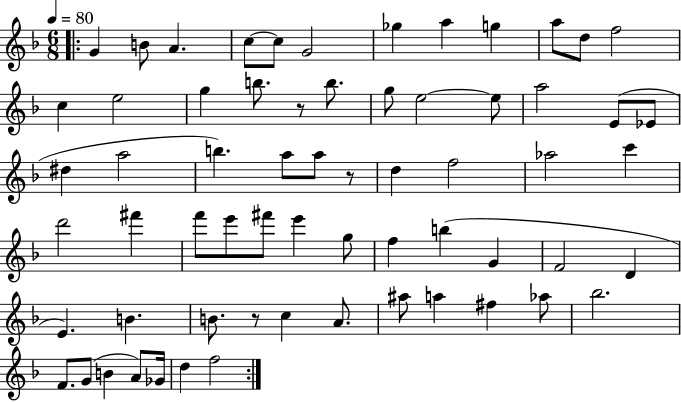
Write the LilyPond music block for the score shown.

{
  \clef treble
  \numericTimeSignature
  \time 6/8
  \key f \major
  \tempo 4 = 80
  \repeat volta 2 { \bar ".|:" g'4 b'8 a'4. | c''8~ c''8 g'2 | ges''4 a''4 g''4 | a''8 d''8 f''2 | \break c''4 e''2 | g''4 b''8. r8 b''8. | g''8 e''2~ e''8 | a''2 e'8( ees'8 | \break dis''4 a''2 | b''4.) a''8 a''8 r8 | d''4 f''2 | aes''2 c'''4 | \break d'''2 fis'''4 | f'''8 e'''8 fis'''8 e'''4 g''8 | f''4 b''4( g'4 | f'2 d'4 | \break e'4.) b'4. | b'8. r8 c''4 a'8. | ais''8 a''4 fis''4 aes''8 | bes''2. | \break f'8. g'8( b'4 a'8) ges'16 | d''4 f''2 | }
}